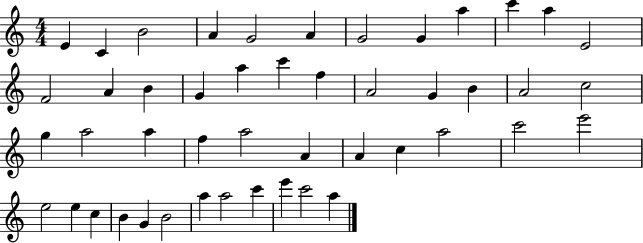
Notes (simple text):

E4/q C4/q B4/h A4/q G4/h A4/q G4/h G4/q A5/q C6/q A5/q E4/h F4/h A4/q B4/q G4/q A5/q C6/q F5/q A4/h G4/q B4/q A4/h C5/h G5/q A5/h A5/q F5/q A5/h A4/q A4/q C5/q A5/h C6/h E6/h E5/h E5/q C5/q B4/q G4/q B4/h A5/q A5/h C6/q E6/q C6/h A5/q